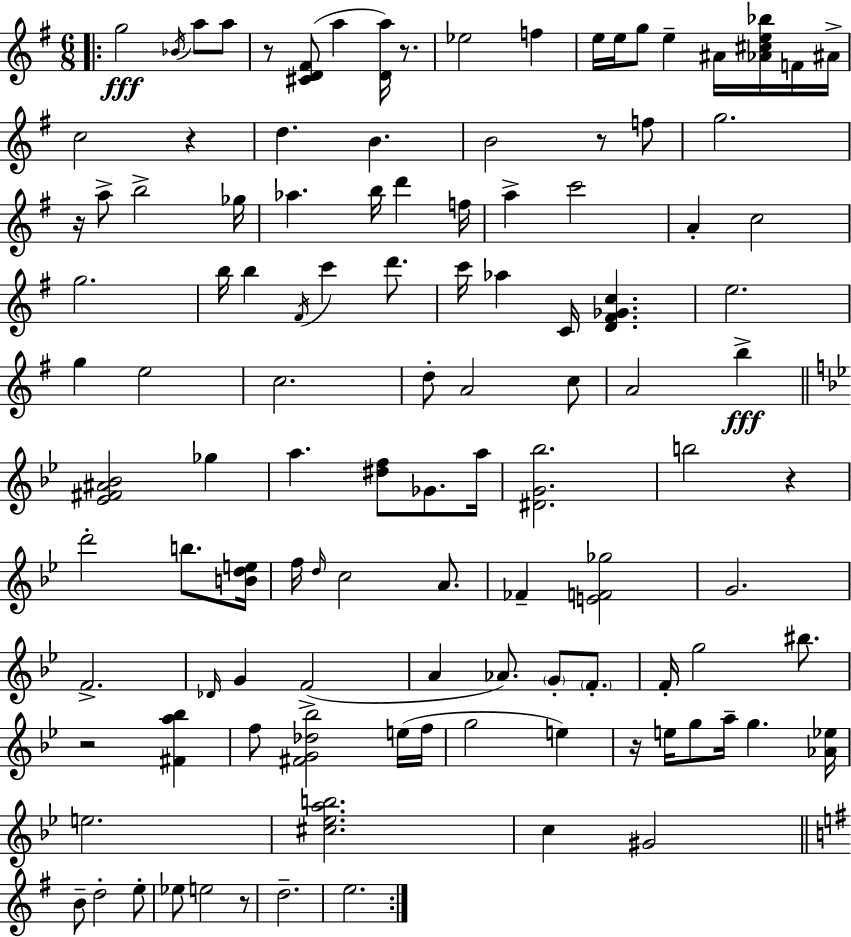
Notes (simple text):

G5/h {Bb4/s} A5/e A5/e R/e [C#4,D4,F#4]/e A5/q [D4,A5]/s R/e. Eb5/h F5/q E5/s E5/s G5/e E5/q A#4/s [Ab4,C#5,E5,Bb5]/s F4/s A#4/s C5/h R/q D5/q. B4/q. B4/h R/e F5/e G5/h. R/s A5/e B5/h Gb5/s Ab5/q. B5/s D6/q F5/s A5/q C6/h A4/q C5/h G5/h. B5/s B5/q {F#4/s} C6/q D6/e. C6/s Ab5/q C4/s [D4,F#4,Gb4,C5]/q. E5/h. G5/q E5/h C5/h. D5/e A4/h C5/e A4/h B5/q [Eb4,F#4,A#4,Bb4]/h Gb5/q A5/q. [D#5,F5]/e Gb4/e. A5/s [D#4,G4,Bb5]/h. B5/h R/q D6/h B5/e. [B4,D5,E5]/s F5/s {D5/s} C5/h A4/e. Fb4/q [E4,F4,Gb5]/h G4/h. F4/h. {Db4/s} G4/q F4/h A4/q Ab4/e. G4/e F4/e. F4/s G5/h B#5/e. R/h [F#4,A5,Bb5]/q F5/e [F#4,G4,Db5,Bb5]/h E5/s F5/s G5/h E5/q R/s E5/s G5/e A5/s G5/q. [Ab4,Eb5]/s E5/h. [C#5,Eb5,A5,B5]/h. C5/q G#4/h B4/e D5/h E5/e Eb5/e E5/h R/e D5/h. E5/h.